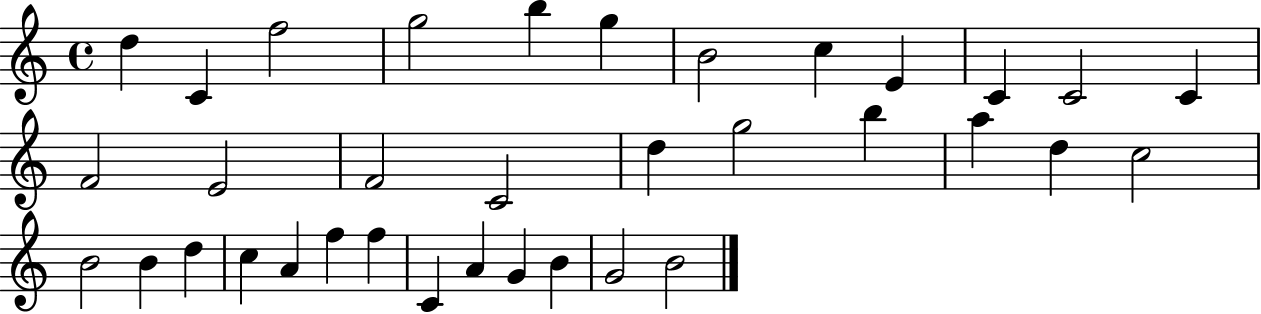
{
  \clef treble
  \time 4/4
  \defaultTimeSignature
  \key c \major
  d''4 c'4 f''2 | g''2 b''4 g''4 | b'2 c''4 e'4 | c'4 c'2 c'4 | \break f'2 e'2 | f'2 c'2 | d''4 g''2 b''4 | a''4 d''4 c''2 | \break b'2 b'4 d''4 | c''4 a'4 f''4 f''4 | c'4 a'4 g'4 b'4 | g'2 b'2 | \break \bar "|."
}